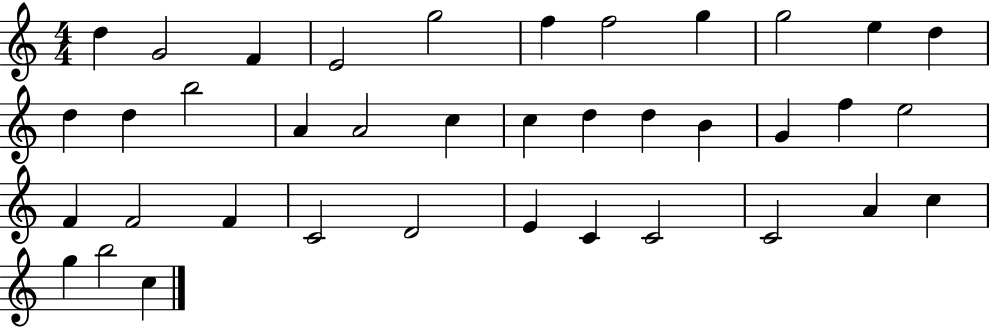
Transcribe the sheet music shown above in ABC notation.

X:1
T:
M:4/4
L:1/8
K:C
d2 G4 F2 | E4 g4 | f2 f4 g2 | g4 e2 d2 |
d2 d2 b4 | A2 A4 c2 | c2 d2 d2 B2 | G2 f2 e4 |
F2 F4 F2 | C4 D4 | E2 C2 C4 | C4 A2 c2 |
g2 b4 c2 |]